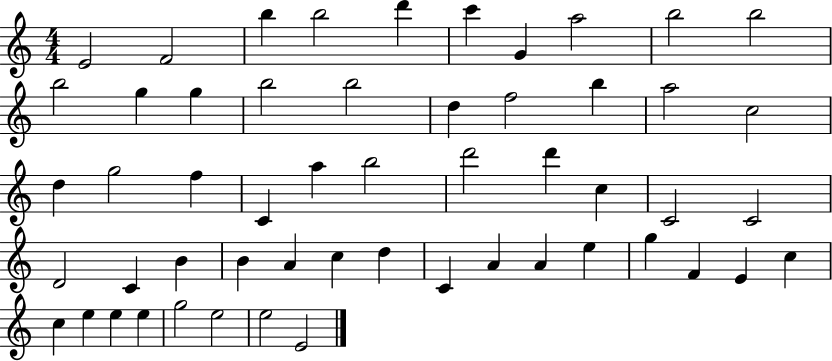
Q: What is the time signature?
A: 4/4